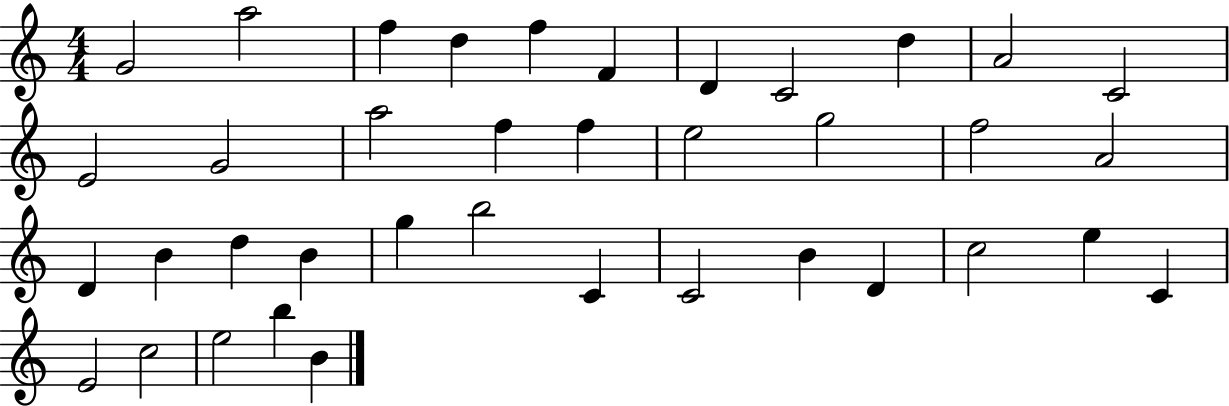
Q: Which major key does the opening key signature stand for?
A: C major